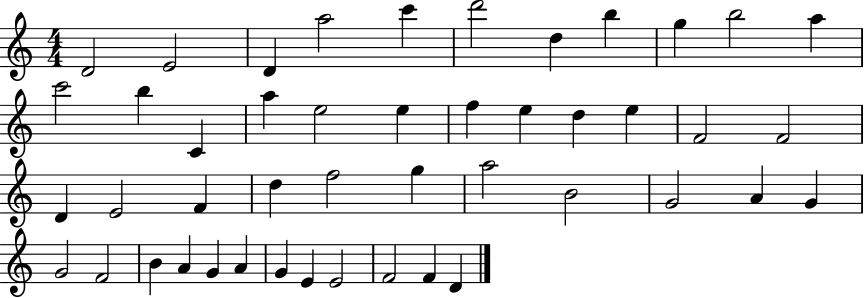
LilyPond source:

{
  \clef treble
  \numericTimeSignature
  \time 4/4
  \key c \major
  d'2 e'2 | d'4 a''2 c'''4 | d'''2 d''4 b''4 | g''4 b''2 a''4 | \break c'''2 b''4 c'4 | a''4 e''2 e''4 | f''4 e''4 d''4 e''4 | f'2 f'2 | \break d'4 e'2 f'4 | d''4 f''2 g''4 | a''2 b'2 | g'2 a'4 g'4 | \break g'2 f'2 | b'4 a'4 g'4 a'4 | g'4 e'4 e'2 | f'2 f'4 d'4 | \break \bar "|."
}